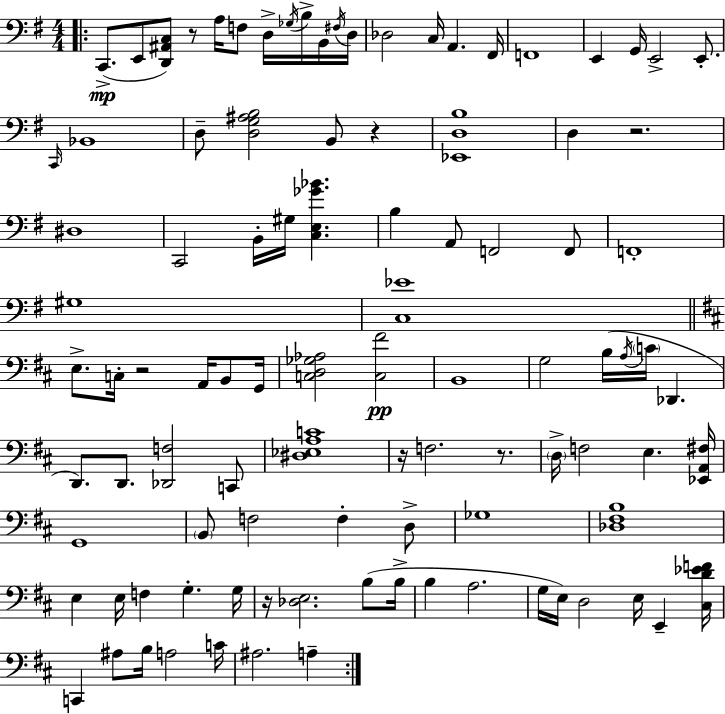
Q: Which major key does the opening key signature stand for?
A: G major